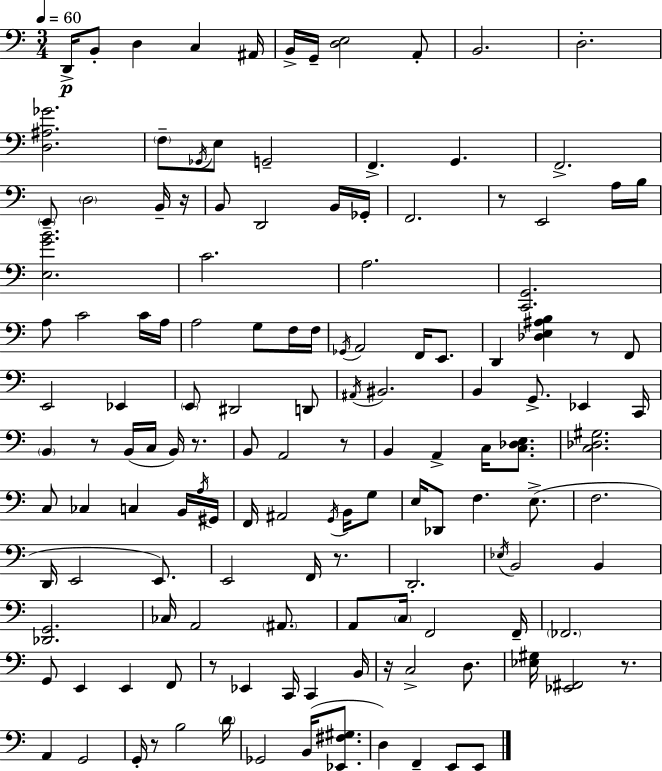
D2/s B2/e D3/q C3/q A#2/s B2/s G2/s [D3,E3]/h A2/e B2/h. D3/h. [D3,A#3,Gb4]/h. F3/e {Gb2/s} E3/e G2/h F2/q. G2/q. F2/h. E2/e D3/h B2/s R/s B2/e D2/h B2/s Gb2/s F2/h. R/e E2/h A3/s B3/s [E3,G4,B4]/h. C4/h. A3/h. [C2,G2]/h. A3/e C4/h C4/s A3/s A3/h G3/e F3/s F3/s {Gb2/s} A2/h F2/s E2/e. D2/q [Db3,E3,A#3,B3]/q R/e F2/e E2/h Eb2/q E2/e D#2/h D2/e {A#2/s} B#2/h. B2/q G2/e. Eb2/q C2/s B2/q R/e B2/s C3/s B2/s R/e. B2/e A2/h R/e B2/q A2/q C3/s [C3,Db3,E3]/e. [C3,Db3,G#3]/h. C3/e Cb3/q C3/q B2/s {A3/s} G#2/s F2/s A#2/h {G2/s} B2/s G3/e E3/s Db2/e F3/q. E3/e. F3/h. D2/s E2/h E2/e. E2/h F2/s R/e. D2/h. {Eb3/s} B2/h B2/q [Db2,G2]/h. Cb3/s A2/h A#2/e. A2/e C3/s F2/h F2/s Fb2/h. G2/e E2/q E2/q F2/e R/e Eb2/q C2/s C2/q B2/s R/s C3/h D3/e. [Eb3,G#3]/s [Eb2,F#2]/h R/e. A2/q G2/h G2/s R/e B3/h D4/s Gb2/h B2/s [Eb2,F#3,G#3]/e. D3/q F2/q E2/e E2/e